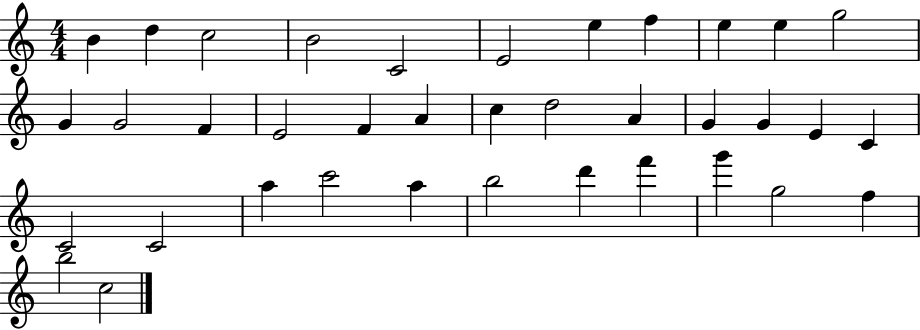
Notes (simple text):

B4/q D5/q C5/h B4/h C4/h E4/h E5/q F5/q E5/q E5/q G5/h G4/q G4/h F4/q E4/h F4/q A4/q C5/q D5/h A4/q G4/q G4/q E4/q C4/q C4/h C4/h A5/q C6/h A5/q B5/h D6/q F6/q G6/q G5/h F5/q B5/h C5/h